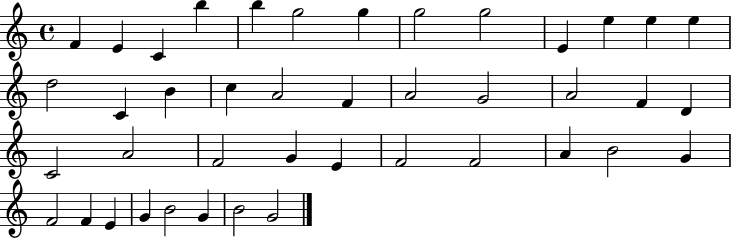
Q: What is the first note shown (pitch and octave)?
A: F4